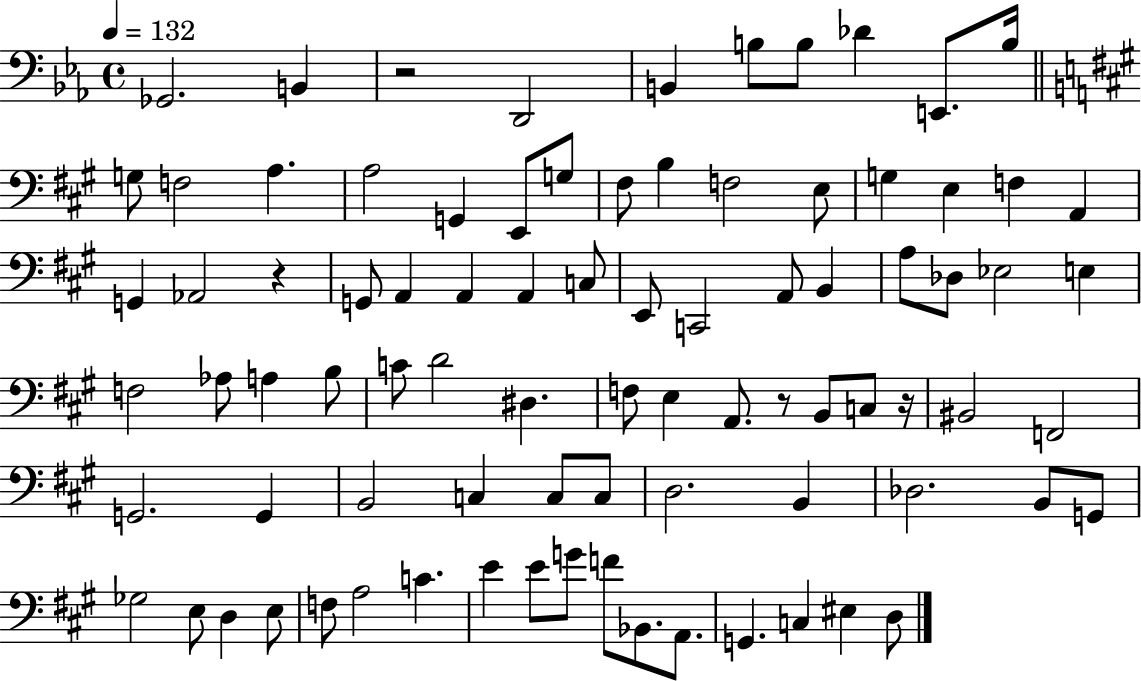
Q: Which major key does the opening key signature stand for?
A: Eb major